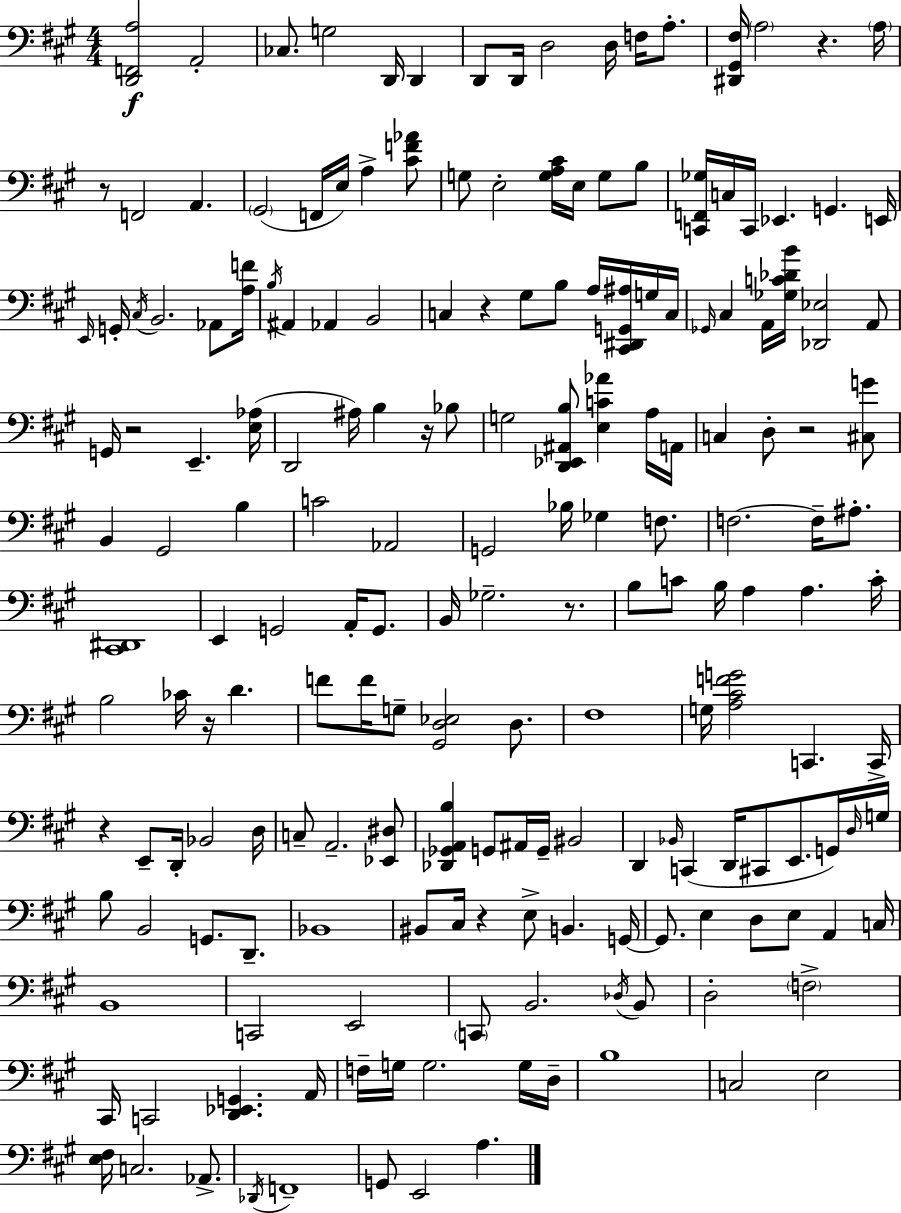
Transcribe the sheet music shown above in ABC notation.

X:1
T:
M:4/4
L:1/8
K:A clef=bass
!f![D,,=F,,A,]4 .A,,4 | _C,3/2 =G,4 D,,/2 D,,2 | D,, D,,/2 D,4 D,/2 =F,/2 .A,3/2 | [^D,,G,,F,]/2 A,4 z3 A,/2 |
z =F,,4 A,,3 | (G,,4 =F,,/2 E,/2) !accent!A,2 [C=F_A] | =G, .E,4 [=G,A,C]/2 E,/2 =G, B, | [=C,,=F,,_G,]/2 =C,/2 =C,,/2 _E,,3 =G,,3 =E,,/2 |
{E,,/2} .=G,,/2 {/C,/2} B,,6 _A,, [=A,=F]/2 | {/B,/2} ^A,,2 _A,,2 B,,4 | =C,2 z2 G, B, A,/2 [^C,,^D,,=G,,^A,]/2 =G,/2 =C,/2 | {_G,,/2} C,2 A,,/2 [_G,=C_DB]/2 [_D,,_E,]4 A,, |
=G,,/2 z4 !tenuto!E,,3 ([E,_A,]/2 | D,,4 ^A,/2) B,2 z/2 _B, | =G,4 [D,,_E,,^A,,B,] [=E,=C_A]2 =A,/2 =A,,/2 | =C,2 .D, z4 [^C,=G] |
B,,2 G,,4 B,2 | =C4 _A,,4 | =G,,4 _B,/2 _G,2 =F,3/2 | =F,6- !tenuto!=F,/2 .^A,3/2 |
[C,,^D,,]8 | E,,2 =G,,4 .A,,/2 =G,,3/2 | B,,/2 !tenuto!_G,6 z3/2 | B, =C B,/2 A,2 A,3 .=C/2 |
B,4 _C/2 z/2 D3 | =F =F/2 !tenuto!=G, [^G,,D,_E,]4 D,3/2 | F,8 | =G,/2 [A,C=F=G]4 =C,,3 !accent!=C,,/2 |
z2 !tenuto!E,, .D,,/2 _B,,4 D,/2 | !tenuto!=C, !tenuto!A,,6 [_E,,^D,] | [_D,,_G,,A,,B,]2 =G,, ^A,,/2 !tenuto!=G,,/2 ^B,,4 | D,,2 {_B,,/2} (=C,,2 D,,/2 ^C,, E,,3/2 =G,,/2) {D,/2} =G,/2 |
B, B,,4 =G,,3/2 !tenuto!D,,3/2 | _B,,8 | ^B,, C,/2 z2 !accent!E, =B,,3 =G,,/2- | =G,,3/2 E,2 D, E, A,,2 =C,/2 |
B,,8 | =C,,4 E,,4 | =C,, B,,6 {/_D,/2} B,, | .D,4 !accent!=F,4 |
C,,/2 =C,,4 [D,,_E,,=G,,]3 A,,/2 | !tenuto!=F,/2 =G,/2 =G,6 =G,/2 !tenuto!D,/2 | B,8 | =C,4 E,4 |
[E,F,]/2 =C,6 !accent!_A,,3/2 | {/_D,,/2} !tenuto!=F,,8 | =G,, E,,4 A,3 |]